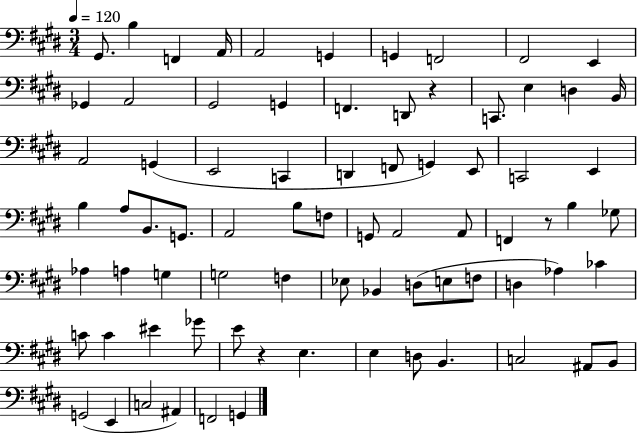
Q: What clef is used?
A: bass